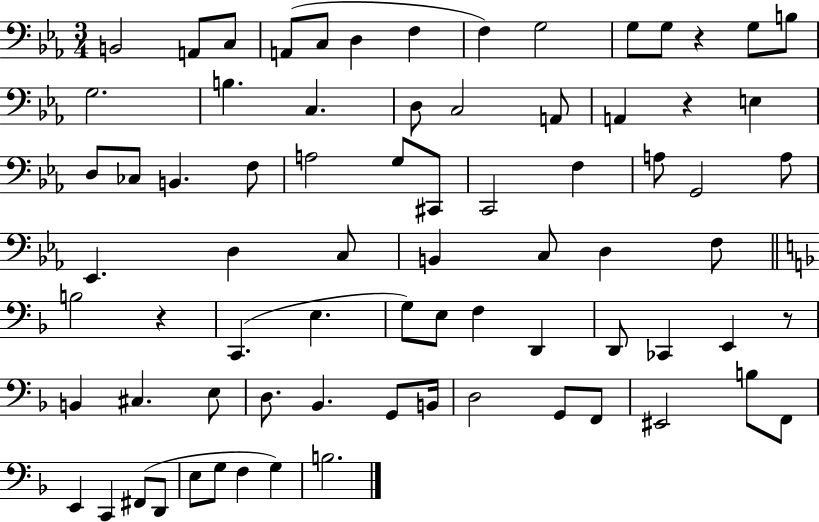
{
  \clef bass
  \numericTimeSignature
  \time 3/4
  \key ees \major
  b,2 a,8 c8 | a,8( c8 d4 f4 | f4) g2 | g8 g8 r4 g8 b8 | \break g2. | b4. c4. | d8 c2 a,8 | a,4 r4 e4 | \break d8 ces8 b,4. f8 | a2 g8 cis,8 | c,2 f4 | a8 g,2 a8 | \break ees,4. d4 c8 | b,4 c8 d4 f8 | \bar "||" \break \key f \major b2 r4 | c,4.( e4. | g8) e8 f4 d,4 | d,8 ces,4 e,4 r8 | \break b,4 cis4. e8 | d8. bes,4. g,8 b,16 | d2 g,8 f,8 | eis,2 b8 f,8 | \break e,4 c,4 fis,8( d,8 | e8 g8 f4 g4) | b2. | \bar "|."
}